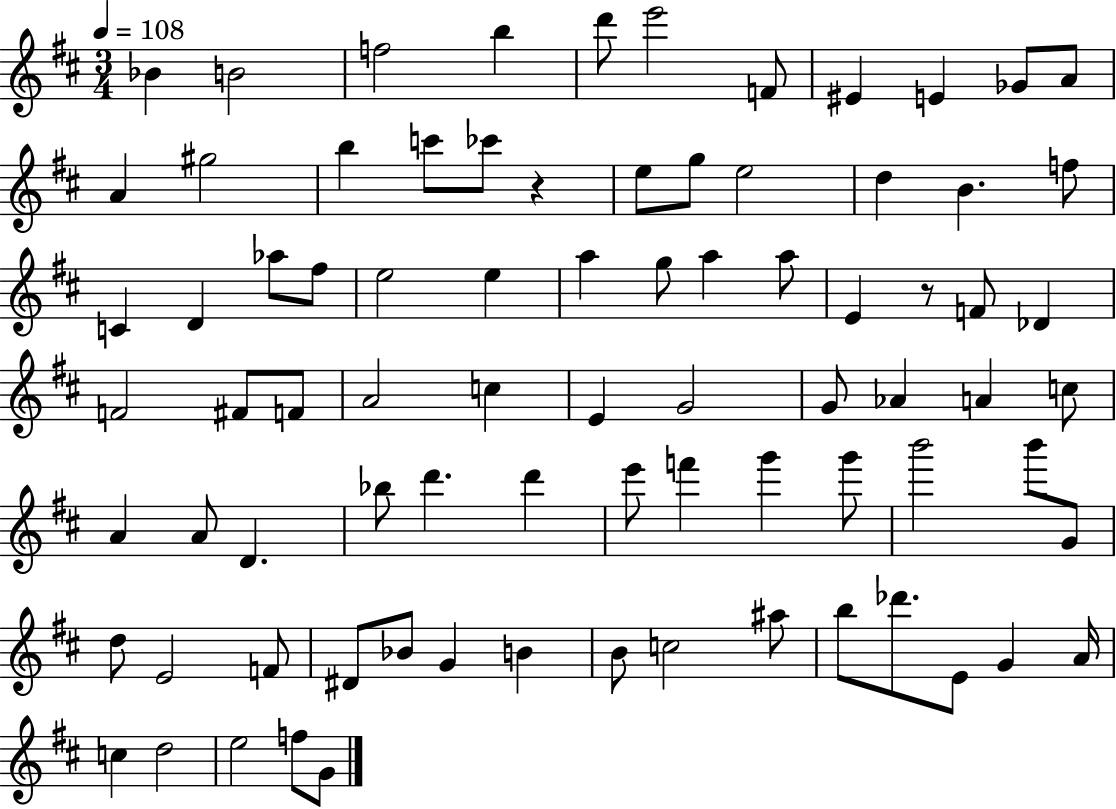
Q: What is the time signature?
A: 3/4